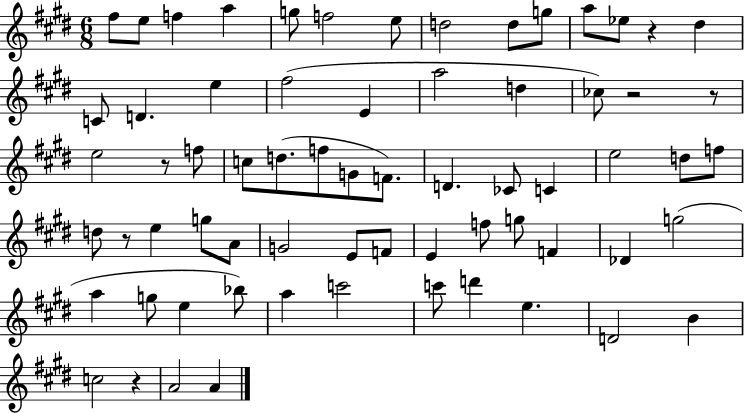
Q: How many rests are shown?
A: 6